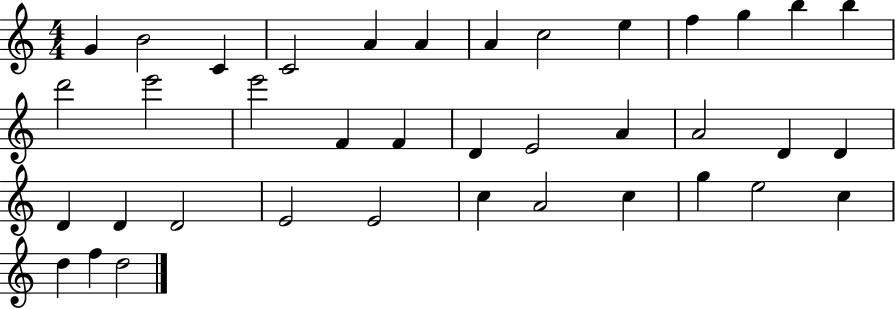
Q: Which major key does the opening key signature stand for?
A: C major